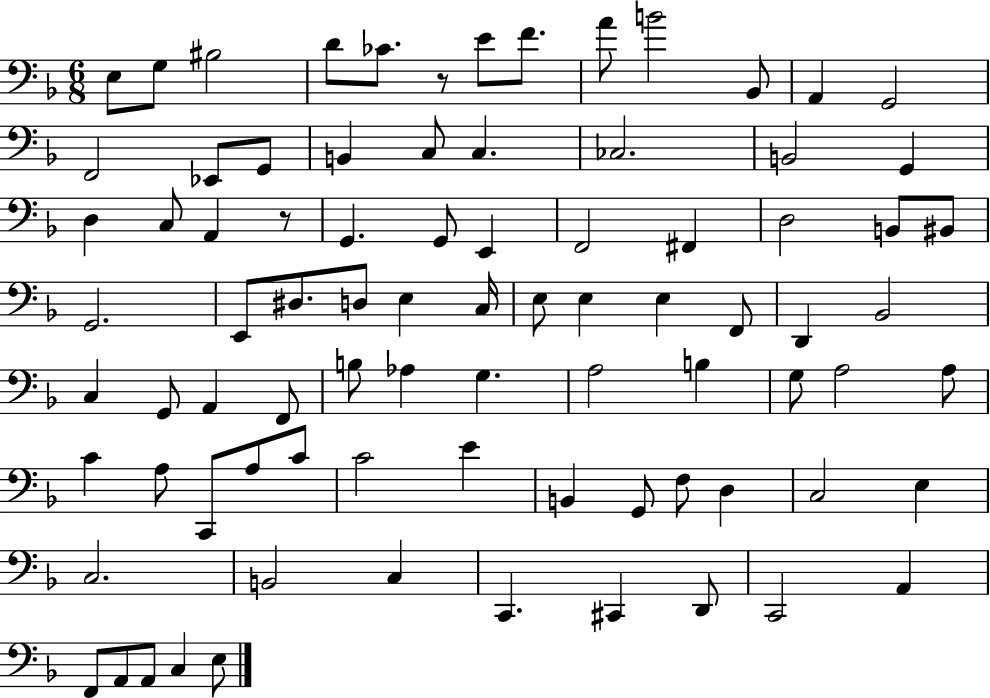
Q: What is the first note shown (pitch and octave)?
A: E3